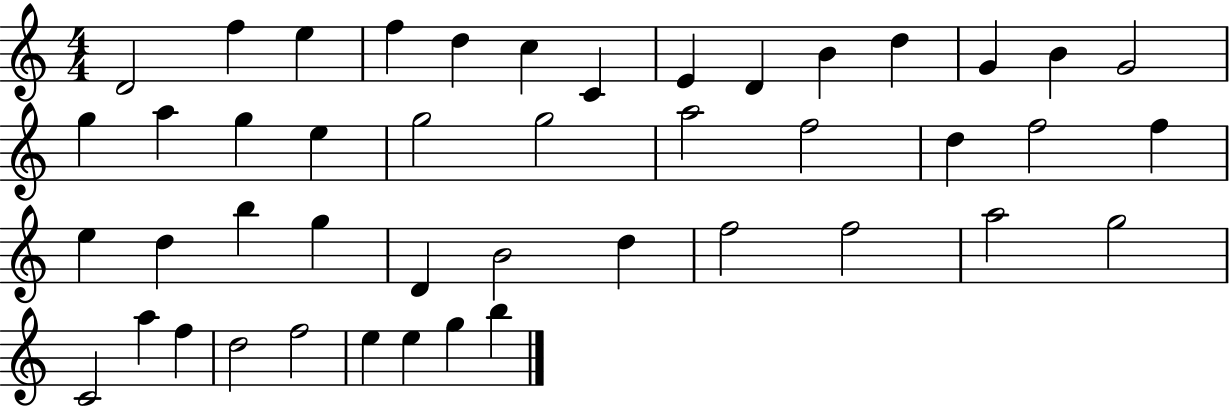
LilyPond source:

{
  \clef treble
  \numericTimeSignature
  \time 4/4
  \key c \major
  d'2 f''4 e''4 | f''4 d''4 c''4 c'4 | e'4 d'4 b'4 d''4 | g'4 b'4 g'2 | \break g''4 a''4 g''4 e''4 | g''2 g''2 | a''2 f''2 | d''4 f''2 f''4 | \break e''4 d''4 b''4 g''4 | d'4 b'2 d''4 | f''2 f''2 | a''2 g''2 | \break c'2 a''4 f''4 | d''2 f''2 | e''4 e''4 g''4 b''4 | \bar "|."
}